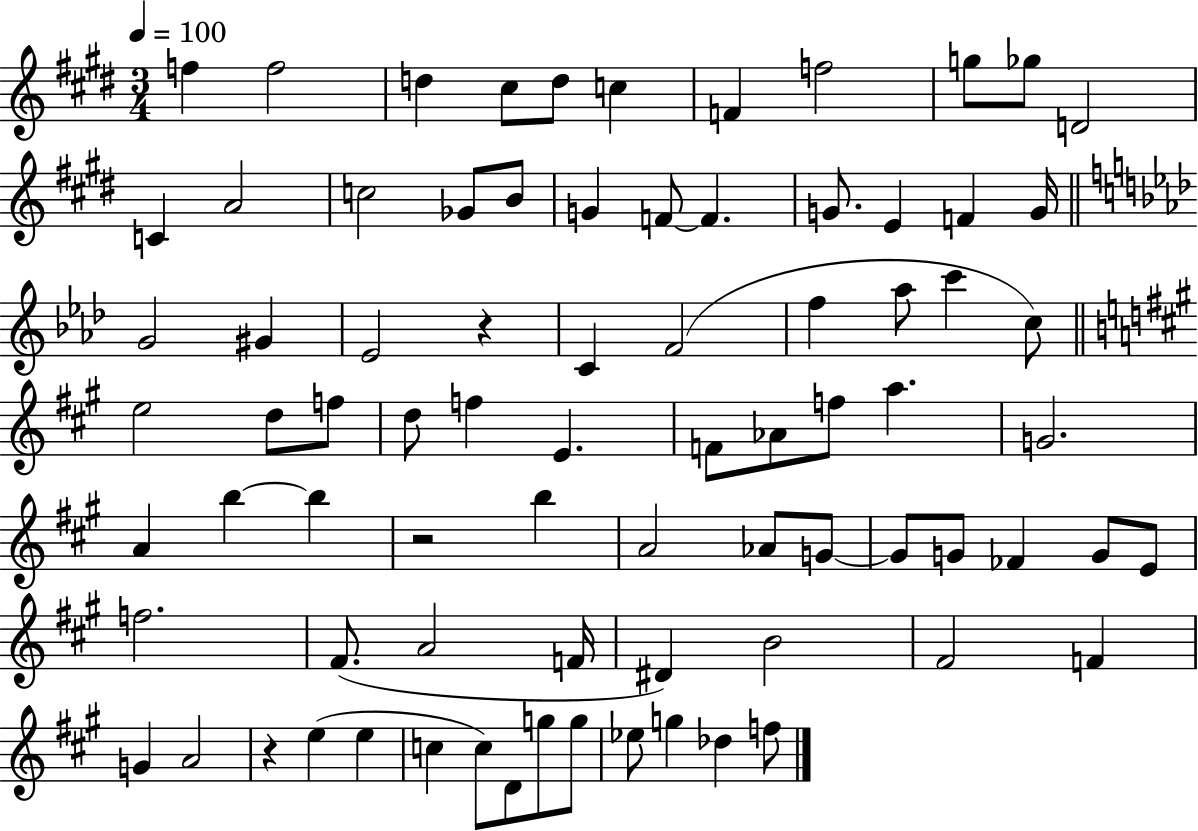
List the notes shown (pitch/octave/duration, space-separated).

F5/q F5/h D5/q C#5/e D5/e C5/q F4/q F5/h G5/e Gb5/e D4/h C4/q A4/h C5/h Gb4/e B4/e G4/q F4/e F4/q. G4/e. E4/q F4/q G4/s G4/h G#4/q Eb4/h R/q C4/q F4/h F5/q Ab5/e C6/q C5/e E5/h D5/e F5/e D5/e F5/q E4/q. F4/e Ab4/e F5/e A5/q. G4/h. A4/q B5/q B5/q R/h B5/q A4/h Ab4/e G4/e G4/e G4/e Fb4/q G4/e E4/e F5/h. F#4/e. A4/h F4/s D#4/q B4/h F#4/h F4/q G4/q A4/h R/q E5/q E5/q C5/q C5/e D4/e G5/e G5/e Eb5/e G5/q Db5/q F5/e